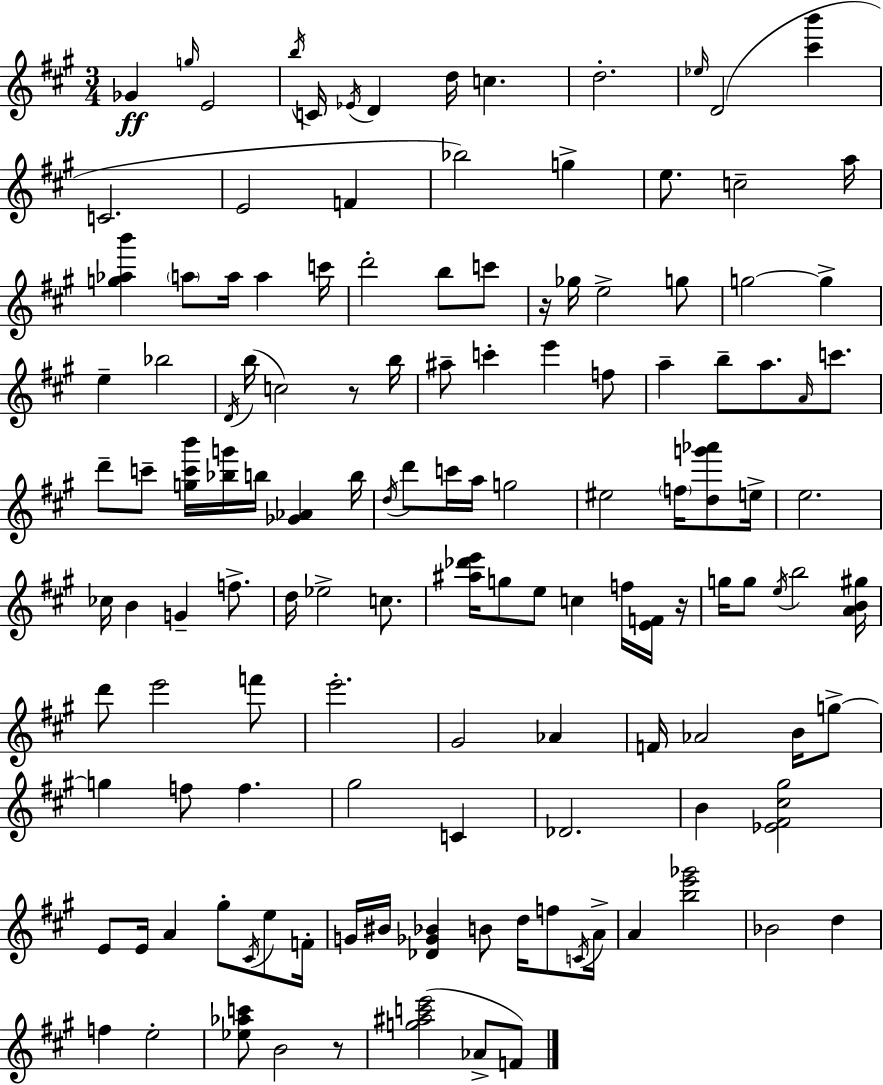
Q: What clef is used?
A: treble